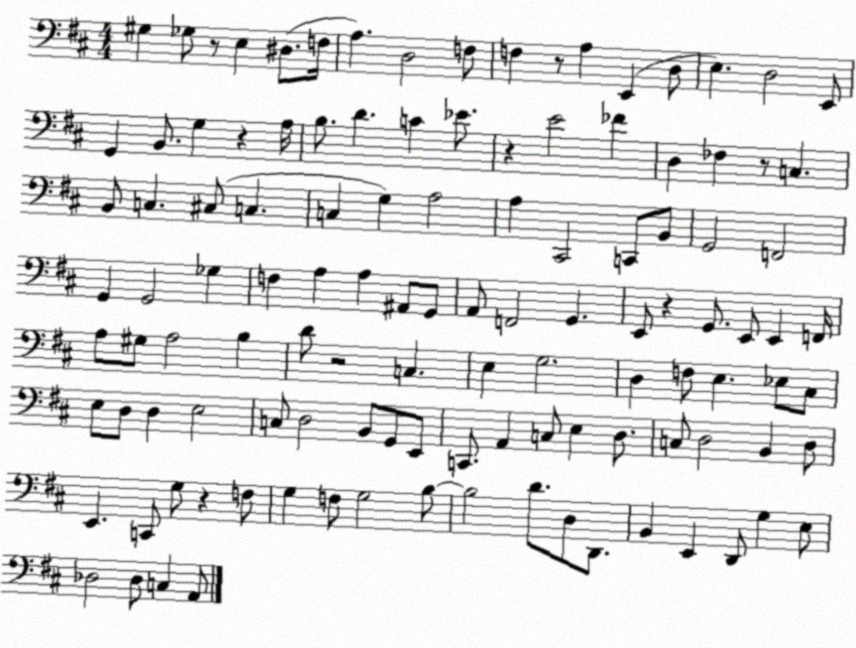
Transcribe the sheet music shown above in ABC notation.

X:1
T:
M:4/4
L:1/8
K:D clef=bass
^G,2 _G, z E,2 (^D,3/2 =F,/2 | A,3) D,4 =F, | =F,2 z A,2 (E,,2 D, | E,3) D,4 E,, |
G,,2 B,,3/2 G,2 z2 A,/2 | B,3/2 D3 =C2 _E3/2 | z2 E4 _F2 | D,2 _F,2 z =C,3 |
B,, =C,3 (^C, =C,3 | =C,2 G,2) A,4 | A,2 C,,4 =C,, B,, | G,,4 =F,,4 |
G,,2 G,,4 _G,2 | =F,2 A,2 A,2 ^A,, G,, | A,, =F,,4 G,,3 | E,, z2 G,,3/2 E,, E,,2 =F,,/2 |
A, ^G, A,4 B,2 | D z4 =C,3 | E,2 G,6 | D,2 =F, E,3 _E, C, |
E, D, D,2 E,4 | =C, D,4 B,, G,, E,, | =C,,3/2 A,,2 =C, E,2 D,3/2 | =C, D,4 B,,2 D, |
E,,3 =C,, G, z2 =F, | G,2 =F, G,4 B,- | B,4 D3/2 D, D,,3/2 | B,,2 E,,2 D,, G,2 E, |
_D,4 _D, =C,2 A,, |]